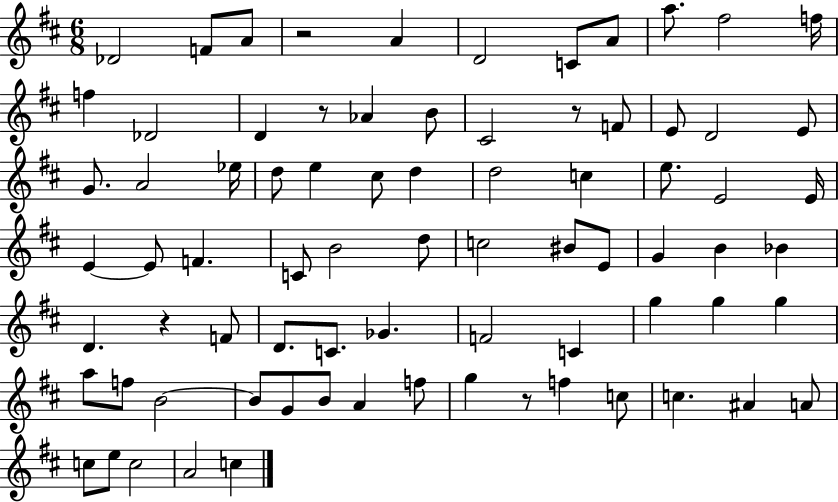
{
  \clef treble
  \numericTimeSignature
  \time 6/8
  \key d \major
  des'2 f'8 a'8 | r2 a'4 | d'2 c'8 a'8 | a''8. fis''2 f''16 | \break f''4 des'2 | d'4 r8 aes'4 b'8 | cis'2 r8 f'8 | e'8 d'2 e'8 | \break g'8. a'2 ees''16 | d''8 e''4 cis''8 d''4 | d''2 c''4 | e''8. e'2 e'16 | \break e'4~ e'8 f'4. | c'8 b'2 d''8 | c''2 bis'8 e'8 | g'4 b'4 bes'4 | \break d'4. r4 f'8 | d'8. c'8. ges'4. | f'2 c'4 | g''4 g''4 g''4 | \break a''8 f''8 b'2~ | b'8 g'8 b'8 a'4 f''8 | g''4 r8 f''4 c''8 | c''4. ais'4 a'8 | \break c''8 e''8 c''2 | a'2 c''4 | \bar "|."
}